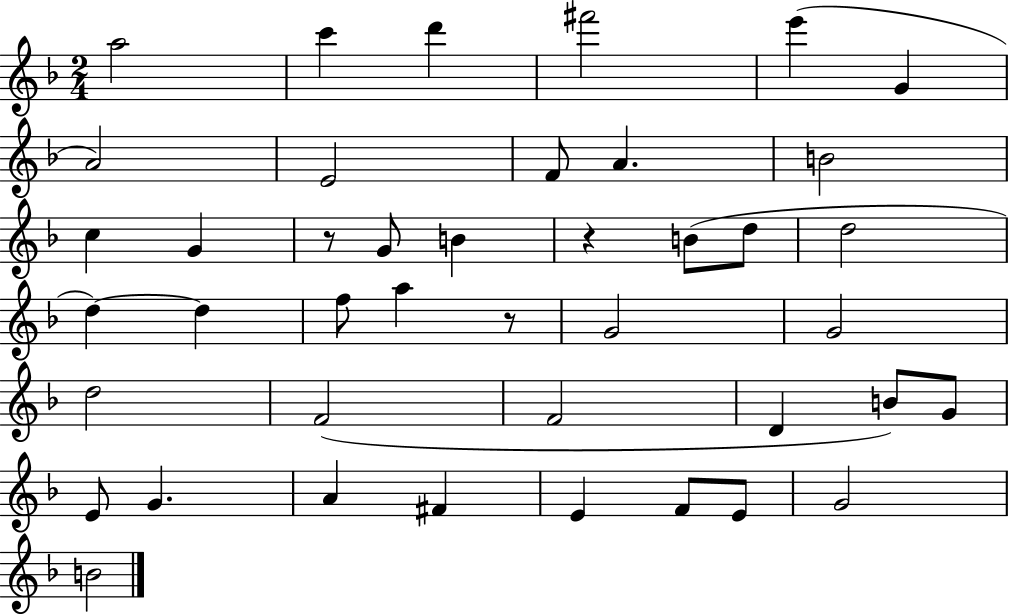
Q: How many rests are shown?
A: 3